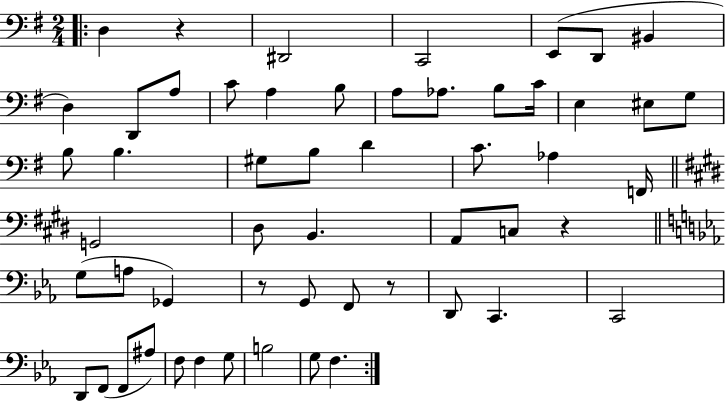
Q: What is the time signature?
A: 2/4